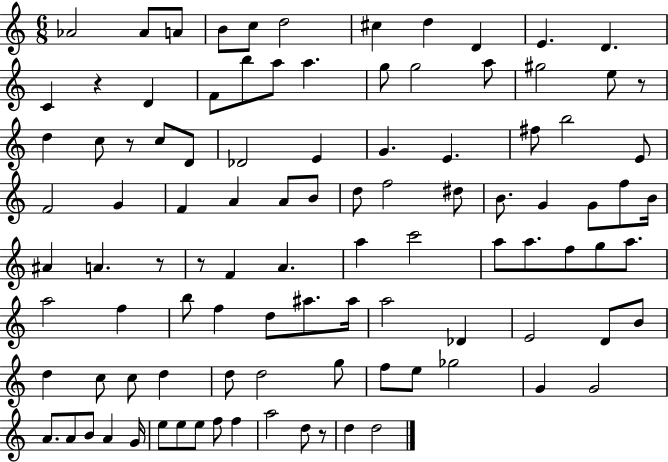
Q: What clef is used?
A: treble